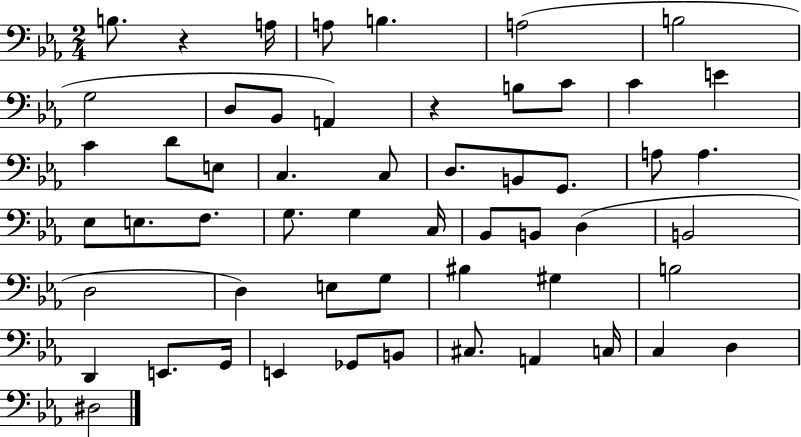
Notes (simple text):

B3/e. R/q A3/s A3/e B3/q. A3/h B3/h G3/h D3/e Bb2/e A2/q R/q B3/e C4/e C4/q E4/q C4/q D4/e E3/e C3/q. C3/e D3/e. B2/e G2/e. A3/e A3/q. Eb3/e E3/e. F3/e. G3/e. G3/q C3/s Bb2/e B2/e D3/q B2/h D3/h D3/q E3/e G3/e B#3/q G#3/q B3/h D2/q E2/e. G2/s E2/q Gb2/e B2/e C#3/e. A2/q C3/s C3/q D3/q D#3/h